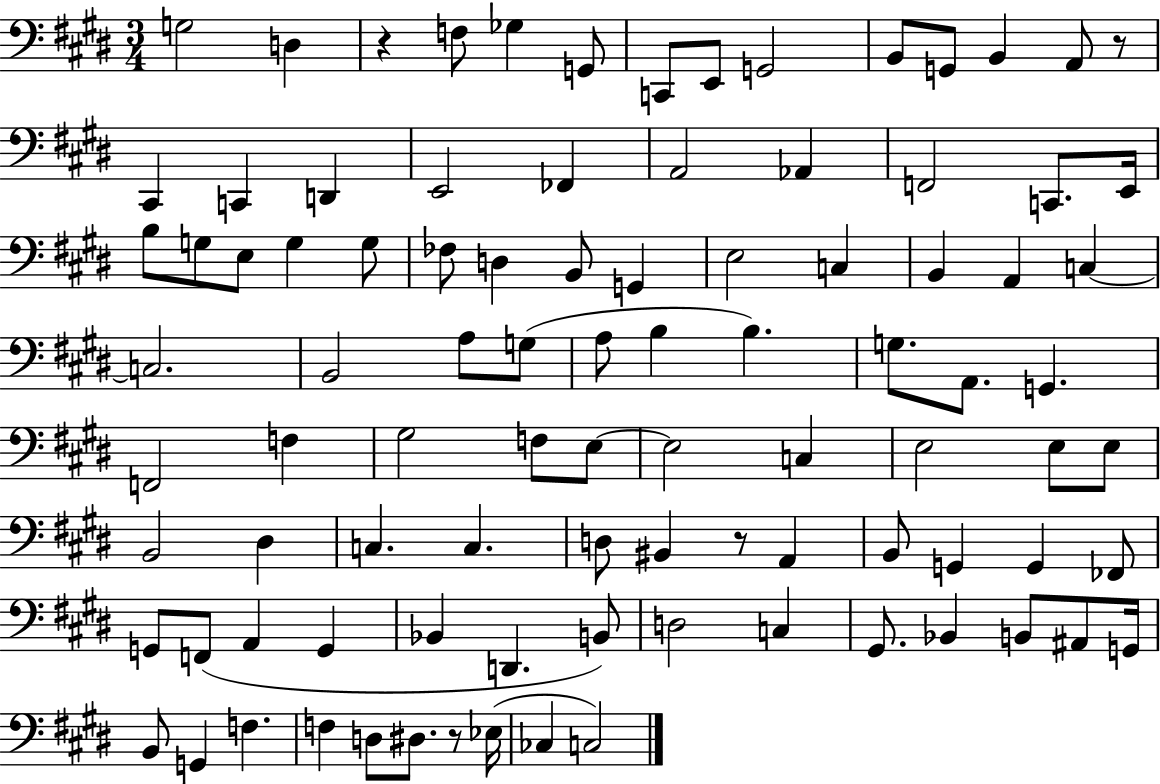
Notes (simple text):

G3/h D3/q R/q F3/e Gb3/q G2/e C2/e E2/e G2/h B2/e G2/e B2/q A2/e R/e C#2/q C2/q D2/q E2/h Fb2/q A2/h Ab2/q F2/h C2/e. E2/s B3/e G3/e E3/e G3/q G3/e Fb3/e D3/q B2/e G2/q E3/h C3/q B2/q A2/q C3/q C3/h. B2/h A3/e G3/e A3/e B3/q B3/q. G3/e. A2/e. G2/q. F2/h F3/q G#3/h F3/e E3/e E3/h C3/q E3/h E3/e E3/e B2/h D#3/q C3/q. C3/q. D3/e B#2/q R/e A2/q B2/e G2/q G2/q Fb2/e G2/e F2/e A2/q G2/q Bb2/q D2/q. B2/e D3/h C3/q G#2/e. Bb2/q B2/e A#2/e G2/s B2/e G2/q F3/q. F3/q D3/e D#3/e. R/e Eb3/s Cb3/q C3/h